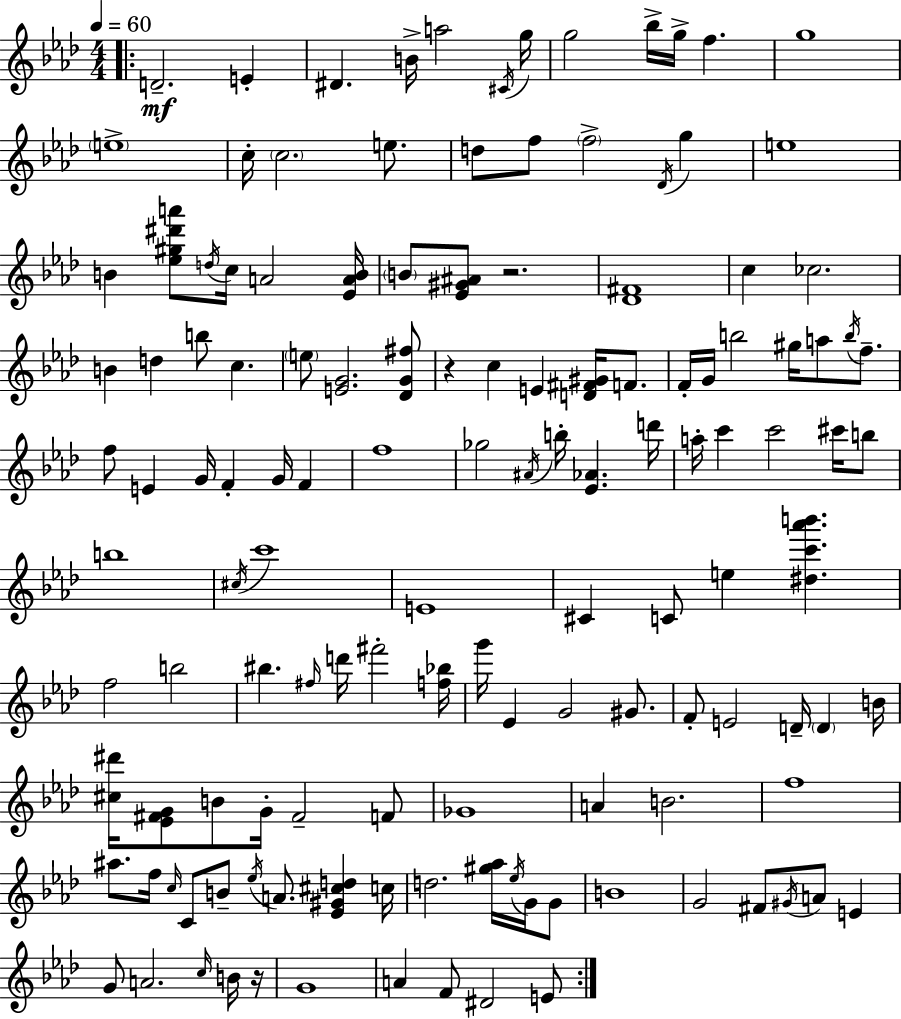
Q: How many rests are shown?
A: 3